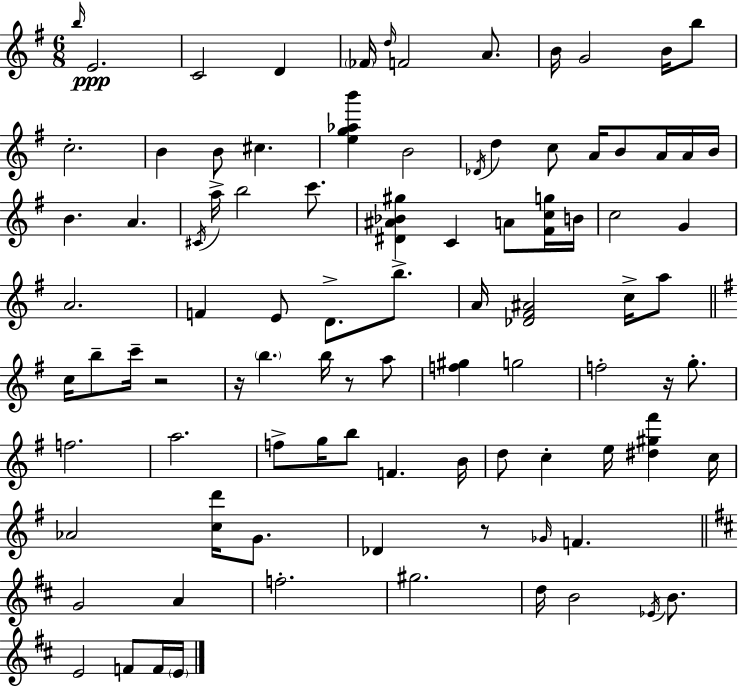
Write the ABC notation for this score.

X:1
T:
M:6/8
L:1/8
K:Em
{b/2} !ppp!E6 | C4 D2 | _F/2 {d/2} =F4 A3/2 | B/2 G4 B/2 b |
.c6 | B2 B ^c3 | [eg_ab']2 B4 | {/_D/2} =d2 c A/2 B A/2 A/2 B/2 |
B3 A3 | {/^C/2} !accent!a/2 b4 =c'3/2 | [^D^A_B^g]2 C2 =A [Fc=g]/2 =B/2 | c4 G2 |
A6 | =F2 E !accent!D3/2 !accent!b3/2 | A/2 [_DF^A]4 !accent!c/2 =a ||
K:G
c/2 !tenuto!b !tenuto!c'/2 z4 | z/2 b3 b/2 z a | [=f^g]2 =g4 | .=f4 z/2 .g3/2 |
=f6 | a6 | !accent!=f g/2 b =F3 B/2 | d .c2 e/2 [^d^gf']2 c/2 |
_A4 [cd']/2 G3/2 | _D2 z {_G/2} =F3 ||
K:Bm
G4 A2 | .=f6 | ^g6 | d/2 B4 {/_E/2} B3/2 |
E4 =F =F/2 E/2 |]